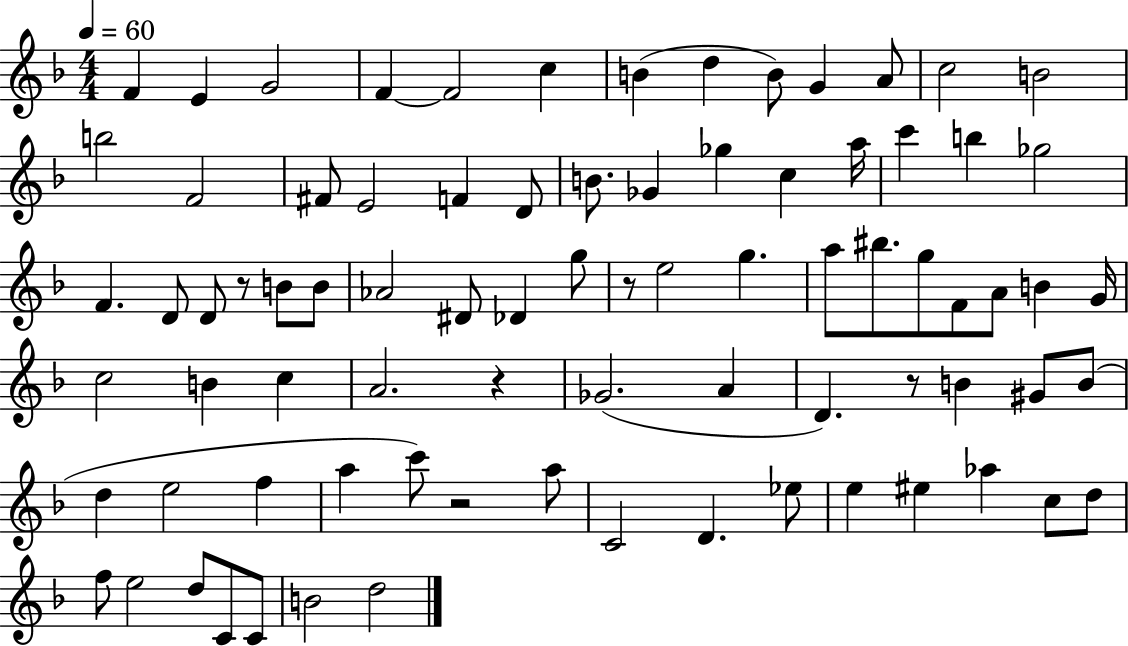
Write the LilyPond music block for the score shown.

{
  \clef treble
  \numericTimeSignature
  \time 4/4
  \key f \major
  \tempo 4 = 60
  f'4 e'4 g'2 | f'4~ f'2 c''4 | b'4( d''4 b'8) g'4 a'8 | c''2 b'2 | \break b''2 f'2 | fis'8 e'2 f'4 d'8 | b'8. ges'4 ges''4 c''4 a''16 | c'''4 b''4 ges''2 | \break f'4. d'8 d'8 r8 b'8 b'8 | aes'2 dis'8 des'4 g''8 | r8 e''2 g''4. | a''8 bis''8. g''8 f'8 a'8 b'4 g'16 | \break c''2 b'4 c''4 | a'2. r4 | ges'2.( a'4 | d'4.) r8 b'4 gis'8 b'8( | \break d''4 e''2 f''4 | a''4 c'''8) r2 a''8 | c'2 d'4. ees''8 | e''4 eis''4 aes''4 c''8 d''8 | \break f''8 e''2 d''8 c'8 c'8 | b'2 d''2 | \bar "|."
}